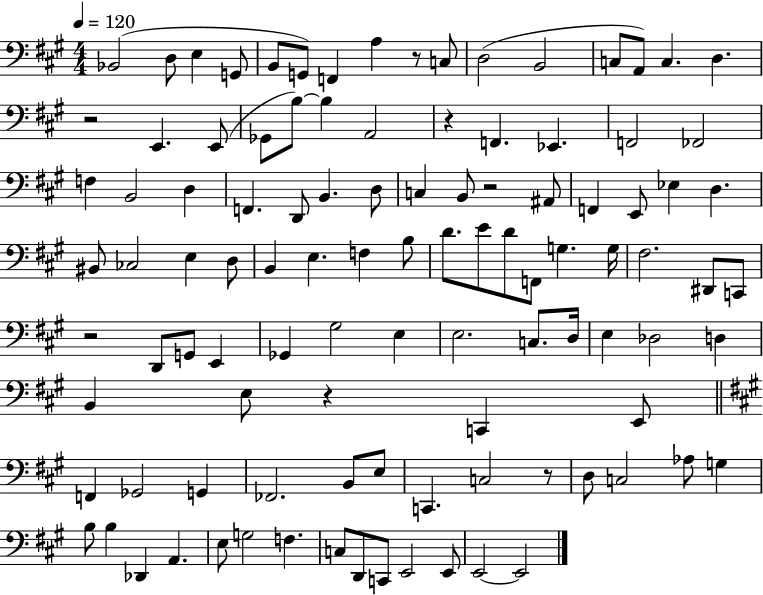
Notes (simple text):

Bb2/h D3/e E3/q G2/e B2/e G2/e F2/q A3/q R/e C3/e D3/h B2/h C3/e A2/e C3/q. D3/q. R/h E2/q. E2/e Gb2/e B3/e B3/q A2/h R/q F2/q. Eb2/q. F2/h Fb2/h F3/q B2/h D3/q F2/q. D2/e B2/q. D3/e C3/q B2/e R/h A#2/e F2/q E2/e Eb3/q D3/q. B#2/e Cb3/h E3/q D3/e B2/q E3/q. F3/q B3/e D4/e. E4/e D4/e F2/e G3/q. G3/s F#3/h. D#2/e C2/e R/h D2/e G2/e E2/q Gb2/q G#3/h E3/q E3/h. C3/e. D3/s E3/q Db3/h D3/q B2/q E3/e R/q C2/q E2/e F2/q Gb2/h G2/q Fb2/h. B2/e E3/e C2/q. C3/h R/e D3/e C3/h Ab3/e G3/q B3/e B3/q Db2/q A2/q. E3/e G3/h F3/q. C3/e D2/e C2/e E2/h E2/e E2/h E2/h